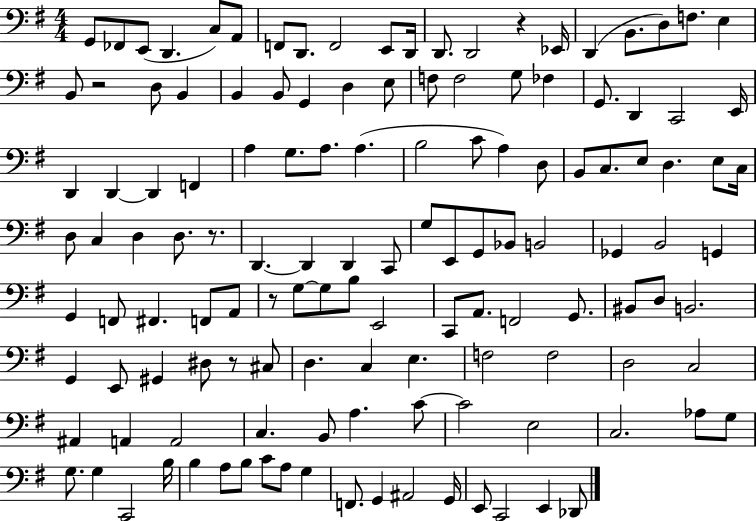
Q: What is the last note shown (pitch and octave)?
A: Db2